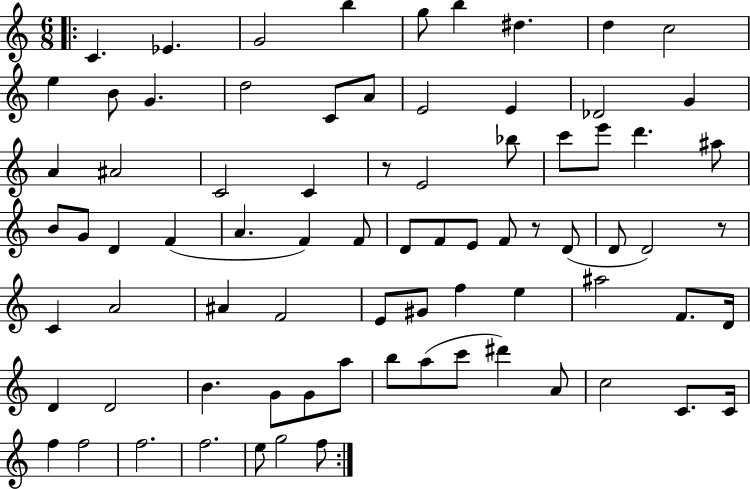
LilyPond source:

{
  \clef treble
  \numericTimeSignature
  \time 6/8
  \key c \major
  \repeat volta 2 { \bar ".|:" c'4. ees'4. | g'2 b''4 | g''8 b''4 dis''4. | d''4 c''2 | \break e''4 b'8 g'4. | d''2 c'8 a'8 | e'2 e'4 | des'2 g'4 | \break a'4 ais'2 | c'2 c'4 | r8 e'2 bes''8 | c'''8 e'''8 d'''4. ais''8 | \break b'8 g'8 d'4 f'4( | a'4. f'4) f'8 | d'8 f'8 e'8 f'8 r8 d'8( | d'8 d'2) r8 | \break c'4 a'2 | ais'4 f'2 | e'8 gis'8 f''4 e''4 | ais''2 f'8. d'16 | \break d'4 d'2 | b'4. g'8 g'8 a''8 | b''8 a''8( c'''8 dis'''4) a'8 | c''2 c'8. c'16 | \break f''4 f''2 | f''2. | f''2. | e''8 g''2 f''8 | \break }
}